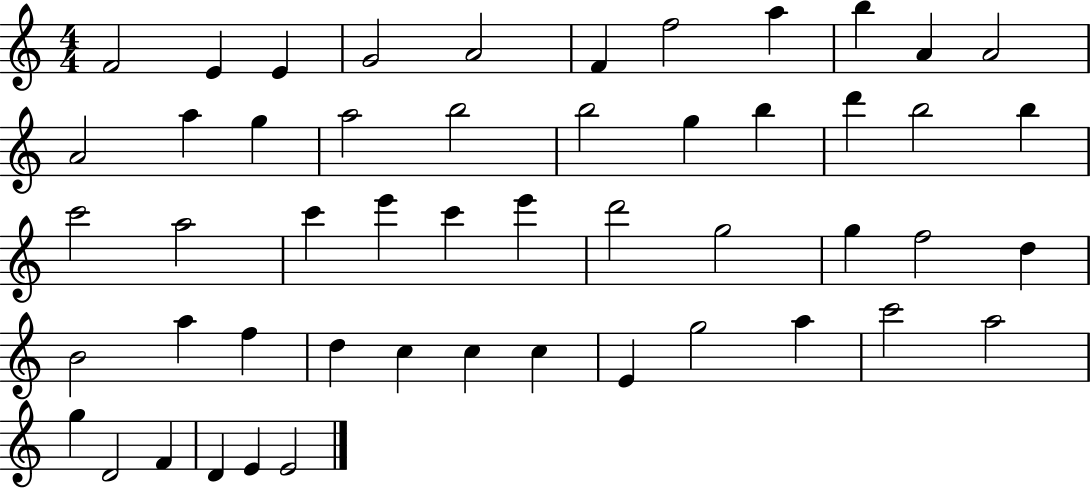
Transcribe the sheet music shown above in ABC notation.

X:1
T:
M:4/4
L:1/8
K:C
F4 E2 E2 | G4 A4 | F2 f4 a2 | b2 A2 A4 |
A4 a2 g2 | a4 b4 | b4 g2 b2 | d'2 b4 b2 |
c'4 a4 | c'2 e'2 c'2 e'2 | d'4 g4 | g2 f4 d2 |
B4 a2 f2 | d2 c2 c2 c2 | E2 g4 a2 | c'4 a4 |
g2 D4 F2 | D2 E2 E4 |]